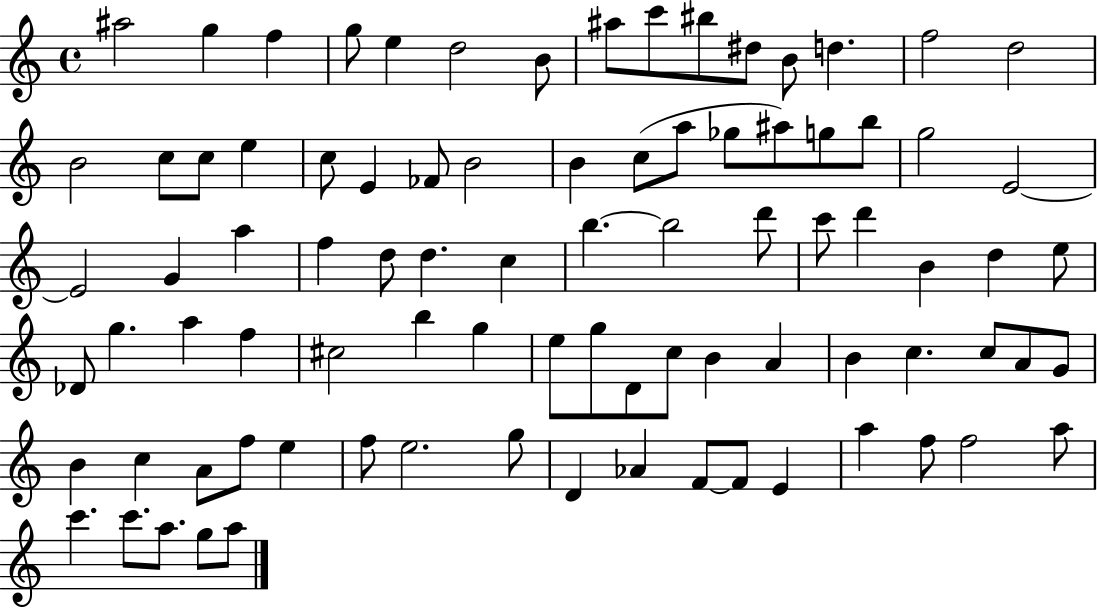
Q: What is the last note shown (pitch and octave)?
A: A5